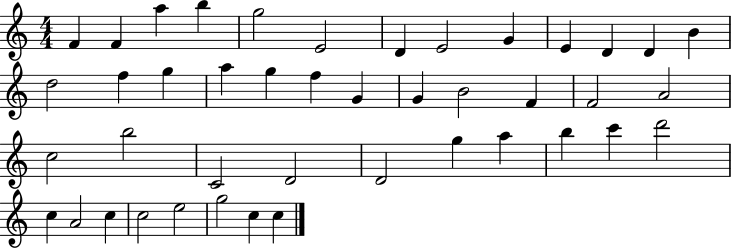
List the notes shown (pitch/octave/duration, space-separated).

F4/q F4/q A5/q B5/q G5/h E4/h D4/q E4/h G4/q E4/q D4/q D4/q B4/q D5/h F5/q G5/q A5/q G5/q F5/q G4/q G4/q B4/h F4/q F4/h A4/h C5/h B5/h C4/h D4/h D4/h G5/q A5/q B5/q C6/q D6/h C5/q A4/h C5/q C5/h E5/h G5/h C5/q C5/q